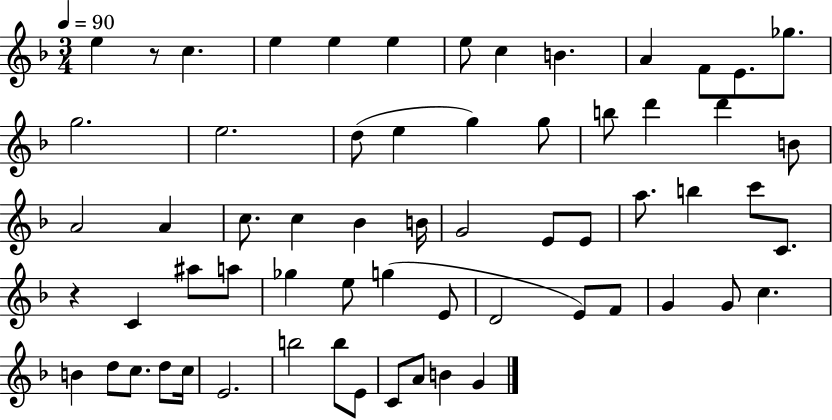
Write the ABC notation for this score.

X:1
T:
M:3/4
L:1/8
Q:1/4=90
K:F
e2 z c3 | e2 e2 e2 | e c2 =B3 | A2 F E3/2 _g3/2 |
g6 | e6 | (d e2 g2) g | =b d'2 d'2 =B |
A4 A2 | c3/2 c2 B2 =B/2 | G4 E E | a3/2 =b2 c' C3/2 |
z2 C2 ^a =a | _g2 e (=g2 E | D4 E) F | G2 G c3 |
=B2 d c3/2 d c/2 | E6 | =b4 =b E | C A =B2 G2 |]